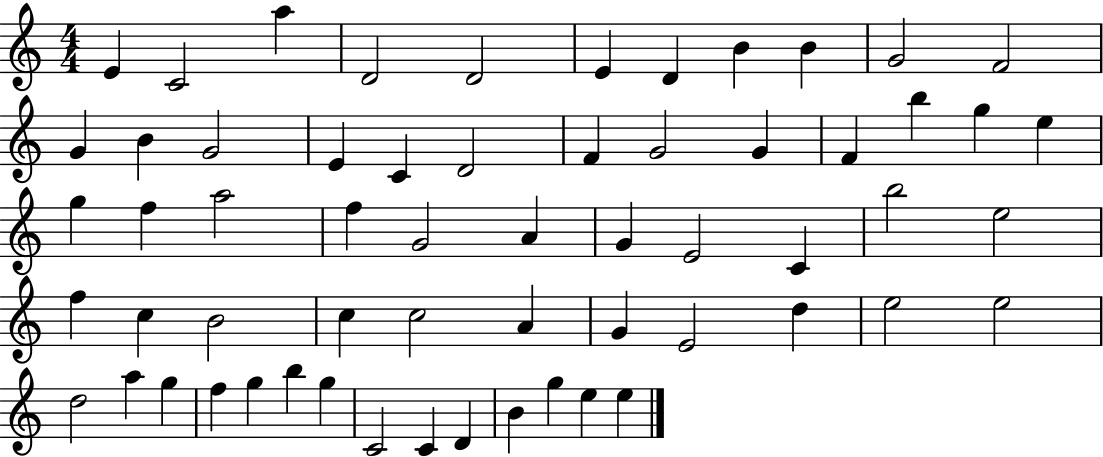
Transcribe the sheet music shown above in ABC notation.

X:1
T:
M:4/4
L:1/8
K:C
E2 C4 a2 | D4 D4 | E2 D2 B2 B2 | G4 F4 |
G2 B2 G4 | E2 C2 D4 | F2 G4 G2 | F2 b2 g2 e2 |
g2 f2 a4 | f2 G4 A2 | G2 E4 C2 | b4 e4 |
f2 c2 B4 | c2 c4 A2 | G2 E4 d2 | e4 e4 |
d4 a2 g2 | f2 g2 b2 g2 | C4 C2 D2 | B2 g2 e2 e2 |]